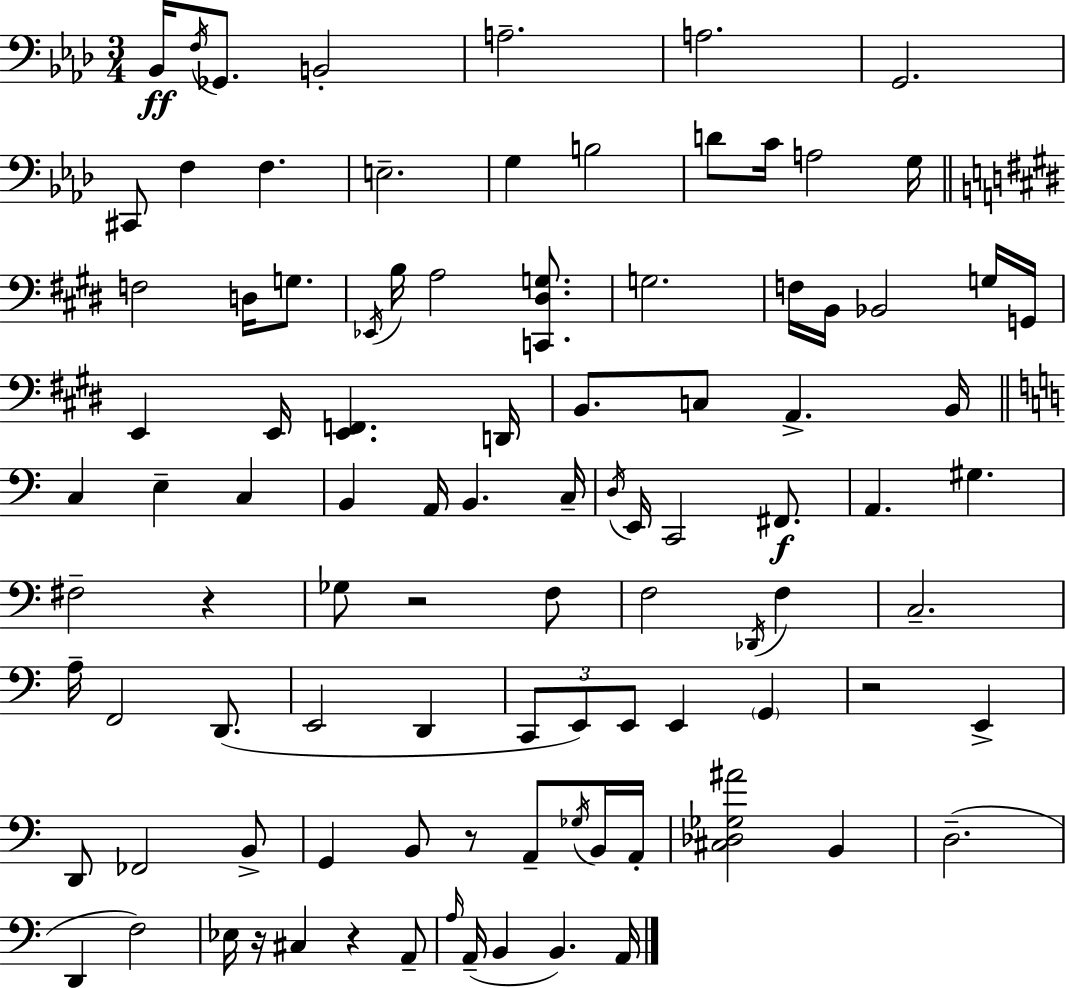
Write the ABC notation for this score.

X:1
T:
M:3/4
L:1/8
K:Fm clef=bass
!ff!B,,/2 {/F,/2} _G,,3/2 .=B,,4 | !tenuto!=A,6 | =A,6 | G,,6 |
^C,, F,2 F,3 | !tenuto!=E,6 | G,2 =B,4 | =D C/2 =A,4 G,/2 ||
K:E clef=bass
=F,4 =D,/2 =G,3/2 | {/_E,,/2} B,/2 A,4 [=C,,D,=G,]3/2 | =G,6 | =F,/2 B,,/2 _B,,4 =G,/2 =G,,/2 |
E,,2 E,,/2 [E,,=F,,]3 =D,,/2 | B,,3/2 =C, !accent!A,,3 B,,/2 ||
K:C clef=bass
C,2 !tenuto!E,2 C,2 | B,,2 A,,/2 B,,3 !tenuto!C,/2 | {/D,/2} E,,/2 C,,4 !f!^F,,3/2 | A,,3 ^G,3 |
!tenuto!^F,4 z2 | _G, z4 F, | F,4 {/_D,,/2} F,2 | !tenuto!C,6 |
!tenuto!A,/2 F,,4 (D,,3/2 | E,,4 D,,2 | (3C,, E,,) E,, E,,2 G,,2 | z4 !accent!E,,2 |
D,, _F,,4 !accent!B,, | G,,2 B,, z !tenuto!A,, {/_G,/2} B,,/2 .A,,/2 | [^C,_D,_G,^A]4 B,,2 | (!tenuto!D,6 |
D,,2 F,4) | _E,/2 z/2 ^C,2 z2 !tenuto!A,, | {A,/2} (!tenuto!A,,/2 B,,2 B,,3) A,,/2 |]